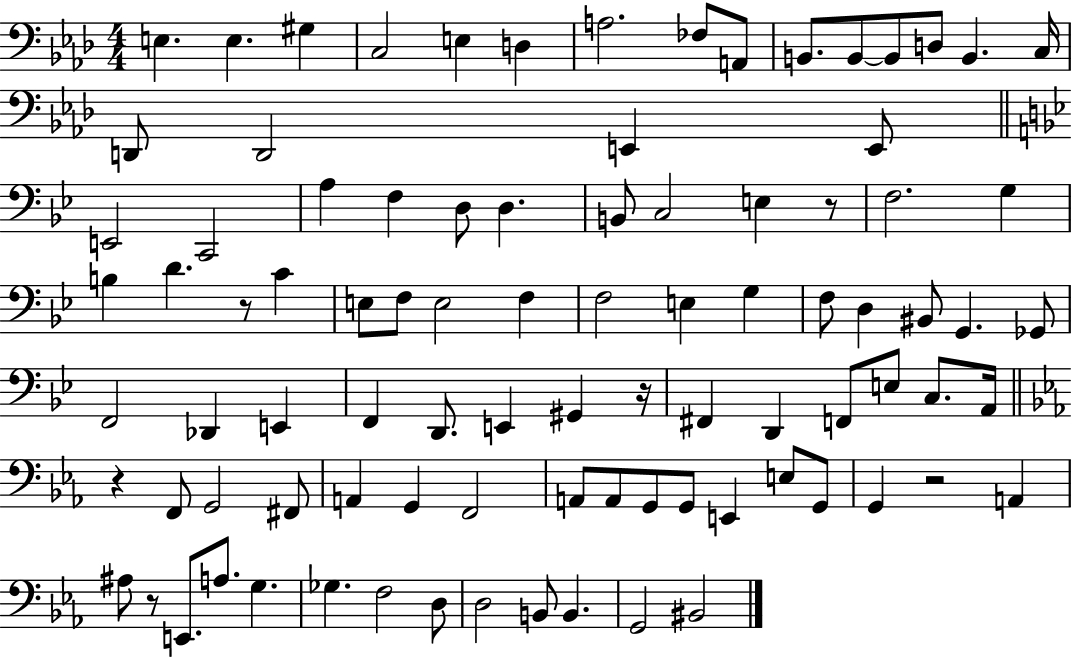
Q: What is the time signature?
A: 4/4